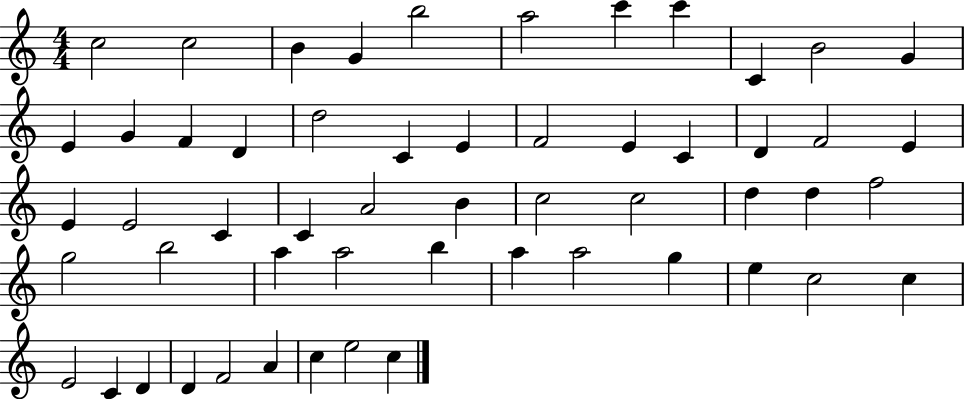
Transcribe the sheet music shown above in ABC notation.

X:1
T:
M:4/4
L:1/8
K:C
c4 c4 | B2 G2 b4 | a4 c'2 c'2 | C2 B4 G2 |
E2 G2 F2 D2 | d4 C2 E2 | F4 E2 C2 | D2 F4 E2 |
E2 E4 C2 | C2 A4 B2 | c4 c4 | d2 d2 f4 |
g4 b4 | a2 a4 b2 | a2 a4 g2 | e2 c4 c2 |
E4 C2 D2 | D2 F4 A2 | c2 e4 c2 |]